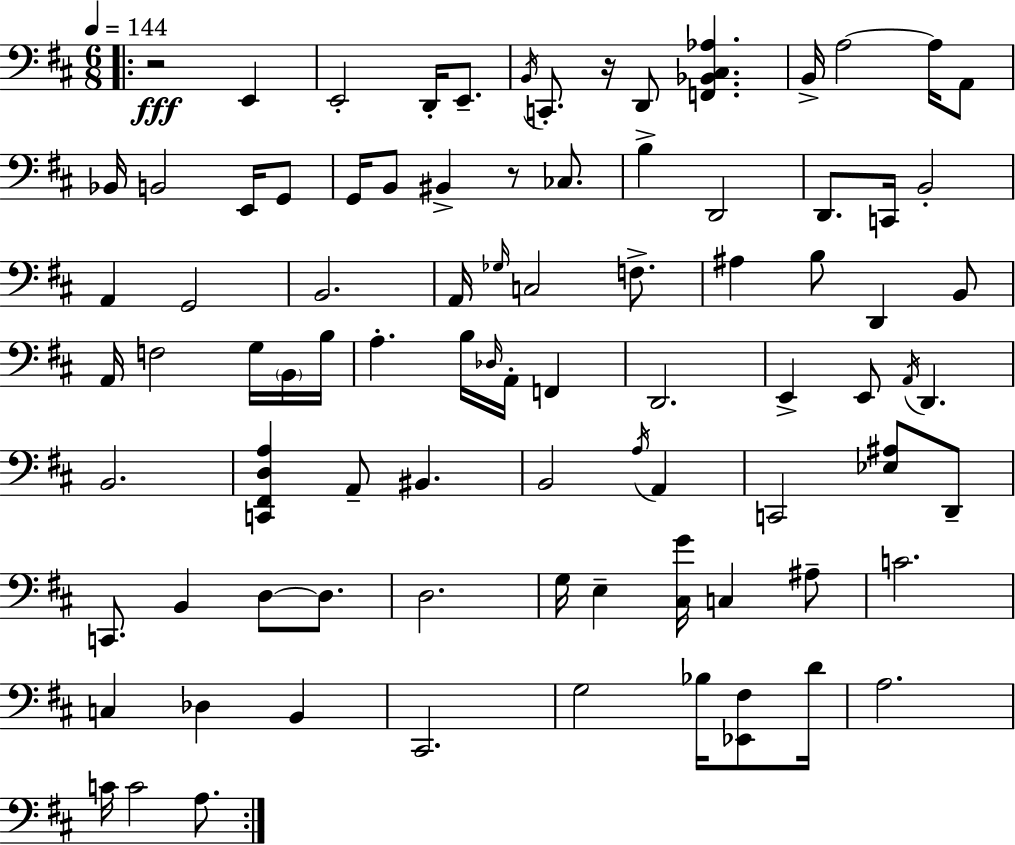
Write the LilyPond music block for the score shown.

{
  \clef bass
  \numericTimeSignature
  \time 6/8
  \key d \major
  \tempo 4 = 144
  \repeat volta 2 { \bar ".|:" r2\fff e,4 | e,2-. d,16-. e,8.-- | \acciaccatura { b,16 } c,8.-. r16 d,8 <f, bes, cis aes>4. | b,16-> a2~ a16 a,8 | \break bes,16 b,2 e,16 g,8 | g,16 b,8 bis,4-> r8 ces8. | b4-> d,2 | d,8. c,16 b,2-. | \break a,4 g,2 | b,2. | a,16 \grace { ges16 } c2 f8.-> | ais4 b8 d,4 b,8 | \break a,16 f2 g16 \parenthesize b,16 b16 | a4.-. b16 \grace { des16 } a,16-. f,4 | d,2. | e,4-> e,8 \acciaccatura { a,16 } d,4. | \break b,2. | <c, fis, d a>4 a,8-- bis,4. | b,2 \acciaccatura { a16 } a,4 | c,2 <ees ais>8 d,8-- | \break c,8. b,4 d8~ d8. | d2. | g16 e4-- <cis g'>16 c4 ais8-- | c'2. | \break c4 des4 b,4 | cis,2. | g2 bes16 <ees, fis>8 d'16 | a2. | \break c'16 c'2 a8. | }
}